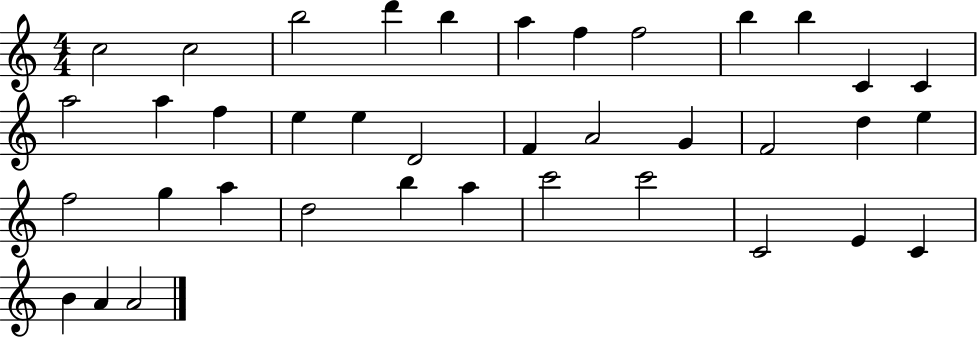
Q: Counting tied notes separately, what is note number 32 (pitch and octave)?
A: C6